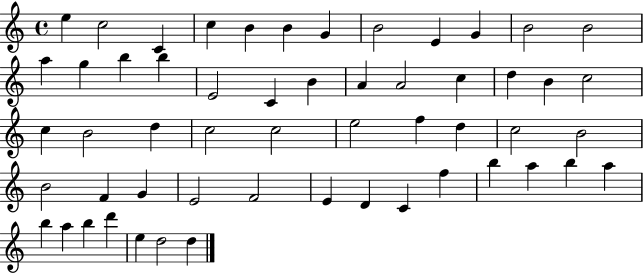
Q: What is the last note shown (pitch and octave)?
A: D5